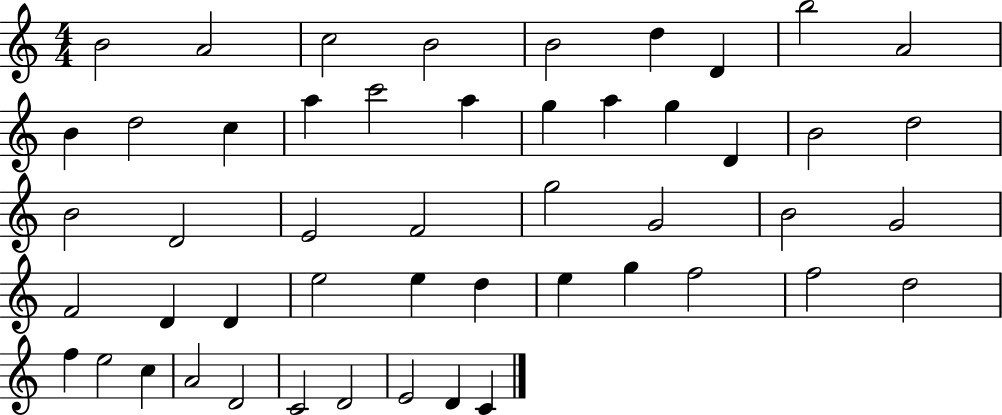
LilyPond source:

{
  \clef treble
  \numericTimeSignature
  \time 4/4
  \key c \major
  b'2 a'2 | c''2 b'2 | b'2 d''4 d'4 | b''2 a'2 | \break b'4 d''2 c''4 | a''4 c'''2 a''4 | g''4 a''4 g''4 d'4 | b'2 d''2 | \break b'2 d'2 | e'2 f'2 | g''2 g'2 | b'2 g'2 | \break f'2 d'4 d'4 | e''2 e''4 d''4 | e''4 g''4 f''2 | f''2 d''2 | \break f''4 e''2 c''4 | a'2 d'2 | c'2 d'2 | e'2 d'4 c'4 | \break \bar "|."
}